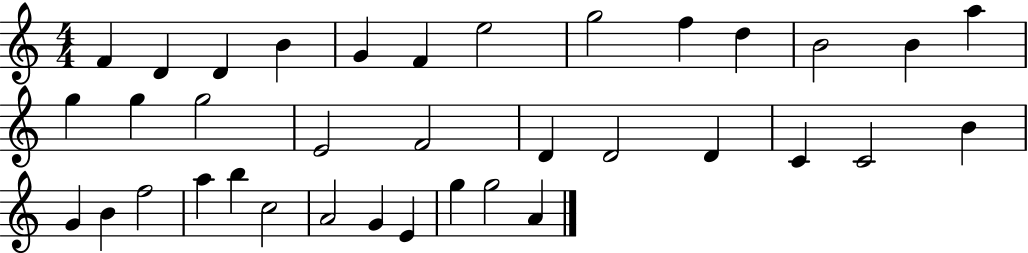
X:1
T:
M:4/4
L:1/8
K:C
F2 D2 D2 B2 | G2 F2 e4 | g4 f2 d2 | B4 B2 a2 |
g2 g2 g4 | E4 F4 | D2 D4 D2 | C2 C4 B2 |
G2 B2 f4 | a2 b2 c4 | A4 G2 E2 | g2 g4 A2 |]